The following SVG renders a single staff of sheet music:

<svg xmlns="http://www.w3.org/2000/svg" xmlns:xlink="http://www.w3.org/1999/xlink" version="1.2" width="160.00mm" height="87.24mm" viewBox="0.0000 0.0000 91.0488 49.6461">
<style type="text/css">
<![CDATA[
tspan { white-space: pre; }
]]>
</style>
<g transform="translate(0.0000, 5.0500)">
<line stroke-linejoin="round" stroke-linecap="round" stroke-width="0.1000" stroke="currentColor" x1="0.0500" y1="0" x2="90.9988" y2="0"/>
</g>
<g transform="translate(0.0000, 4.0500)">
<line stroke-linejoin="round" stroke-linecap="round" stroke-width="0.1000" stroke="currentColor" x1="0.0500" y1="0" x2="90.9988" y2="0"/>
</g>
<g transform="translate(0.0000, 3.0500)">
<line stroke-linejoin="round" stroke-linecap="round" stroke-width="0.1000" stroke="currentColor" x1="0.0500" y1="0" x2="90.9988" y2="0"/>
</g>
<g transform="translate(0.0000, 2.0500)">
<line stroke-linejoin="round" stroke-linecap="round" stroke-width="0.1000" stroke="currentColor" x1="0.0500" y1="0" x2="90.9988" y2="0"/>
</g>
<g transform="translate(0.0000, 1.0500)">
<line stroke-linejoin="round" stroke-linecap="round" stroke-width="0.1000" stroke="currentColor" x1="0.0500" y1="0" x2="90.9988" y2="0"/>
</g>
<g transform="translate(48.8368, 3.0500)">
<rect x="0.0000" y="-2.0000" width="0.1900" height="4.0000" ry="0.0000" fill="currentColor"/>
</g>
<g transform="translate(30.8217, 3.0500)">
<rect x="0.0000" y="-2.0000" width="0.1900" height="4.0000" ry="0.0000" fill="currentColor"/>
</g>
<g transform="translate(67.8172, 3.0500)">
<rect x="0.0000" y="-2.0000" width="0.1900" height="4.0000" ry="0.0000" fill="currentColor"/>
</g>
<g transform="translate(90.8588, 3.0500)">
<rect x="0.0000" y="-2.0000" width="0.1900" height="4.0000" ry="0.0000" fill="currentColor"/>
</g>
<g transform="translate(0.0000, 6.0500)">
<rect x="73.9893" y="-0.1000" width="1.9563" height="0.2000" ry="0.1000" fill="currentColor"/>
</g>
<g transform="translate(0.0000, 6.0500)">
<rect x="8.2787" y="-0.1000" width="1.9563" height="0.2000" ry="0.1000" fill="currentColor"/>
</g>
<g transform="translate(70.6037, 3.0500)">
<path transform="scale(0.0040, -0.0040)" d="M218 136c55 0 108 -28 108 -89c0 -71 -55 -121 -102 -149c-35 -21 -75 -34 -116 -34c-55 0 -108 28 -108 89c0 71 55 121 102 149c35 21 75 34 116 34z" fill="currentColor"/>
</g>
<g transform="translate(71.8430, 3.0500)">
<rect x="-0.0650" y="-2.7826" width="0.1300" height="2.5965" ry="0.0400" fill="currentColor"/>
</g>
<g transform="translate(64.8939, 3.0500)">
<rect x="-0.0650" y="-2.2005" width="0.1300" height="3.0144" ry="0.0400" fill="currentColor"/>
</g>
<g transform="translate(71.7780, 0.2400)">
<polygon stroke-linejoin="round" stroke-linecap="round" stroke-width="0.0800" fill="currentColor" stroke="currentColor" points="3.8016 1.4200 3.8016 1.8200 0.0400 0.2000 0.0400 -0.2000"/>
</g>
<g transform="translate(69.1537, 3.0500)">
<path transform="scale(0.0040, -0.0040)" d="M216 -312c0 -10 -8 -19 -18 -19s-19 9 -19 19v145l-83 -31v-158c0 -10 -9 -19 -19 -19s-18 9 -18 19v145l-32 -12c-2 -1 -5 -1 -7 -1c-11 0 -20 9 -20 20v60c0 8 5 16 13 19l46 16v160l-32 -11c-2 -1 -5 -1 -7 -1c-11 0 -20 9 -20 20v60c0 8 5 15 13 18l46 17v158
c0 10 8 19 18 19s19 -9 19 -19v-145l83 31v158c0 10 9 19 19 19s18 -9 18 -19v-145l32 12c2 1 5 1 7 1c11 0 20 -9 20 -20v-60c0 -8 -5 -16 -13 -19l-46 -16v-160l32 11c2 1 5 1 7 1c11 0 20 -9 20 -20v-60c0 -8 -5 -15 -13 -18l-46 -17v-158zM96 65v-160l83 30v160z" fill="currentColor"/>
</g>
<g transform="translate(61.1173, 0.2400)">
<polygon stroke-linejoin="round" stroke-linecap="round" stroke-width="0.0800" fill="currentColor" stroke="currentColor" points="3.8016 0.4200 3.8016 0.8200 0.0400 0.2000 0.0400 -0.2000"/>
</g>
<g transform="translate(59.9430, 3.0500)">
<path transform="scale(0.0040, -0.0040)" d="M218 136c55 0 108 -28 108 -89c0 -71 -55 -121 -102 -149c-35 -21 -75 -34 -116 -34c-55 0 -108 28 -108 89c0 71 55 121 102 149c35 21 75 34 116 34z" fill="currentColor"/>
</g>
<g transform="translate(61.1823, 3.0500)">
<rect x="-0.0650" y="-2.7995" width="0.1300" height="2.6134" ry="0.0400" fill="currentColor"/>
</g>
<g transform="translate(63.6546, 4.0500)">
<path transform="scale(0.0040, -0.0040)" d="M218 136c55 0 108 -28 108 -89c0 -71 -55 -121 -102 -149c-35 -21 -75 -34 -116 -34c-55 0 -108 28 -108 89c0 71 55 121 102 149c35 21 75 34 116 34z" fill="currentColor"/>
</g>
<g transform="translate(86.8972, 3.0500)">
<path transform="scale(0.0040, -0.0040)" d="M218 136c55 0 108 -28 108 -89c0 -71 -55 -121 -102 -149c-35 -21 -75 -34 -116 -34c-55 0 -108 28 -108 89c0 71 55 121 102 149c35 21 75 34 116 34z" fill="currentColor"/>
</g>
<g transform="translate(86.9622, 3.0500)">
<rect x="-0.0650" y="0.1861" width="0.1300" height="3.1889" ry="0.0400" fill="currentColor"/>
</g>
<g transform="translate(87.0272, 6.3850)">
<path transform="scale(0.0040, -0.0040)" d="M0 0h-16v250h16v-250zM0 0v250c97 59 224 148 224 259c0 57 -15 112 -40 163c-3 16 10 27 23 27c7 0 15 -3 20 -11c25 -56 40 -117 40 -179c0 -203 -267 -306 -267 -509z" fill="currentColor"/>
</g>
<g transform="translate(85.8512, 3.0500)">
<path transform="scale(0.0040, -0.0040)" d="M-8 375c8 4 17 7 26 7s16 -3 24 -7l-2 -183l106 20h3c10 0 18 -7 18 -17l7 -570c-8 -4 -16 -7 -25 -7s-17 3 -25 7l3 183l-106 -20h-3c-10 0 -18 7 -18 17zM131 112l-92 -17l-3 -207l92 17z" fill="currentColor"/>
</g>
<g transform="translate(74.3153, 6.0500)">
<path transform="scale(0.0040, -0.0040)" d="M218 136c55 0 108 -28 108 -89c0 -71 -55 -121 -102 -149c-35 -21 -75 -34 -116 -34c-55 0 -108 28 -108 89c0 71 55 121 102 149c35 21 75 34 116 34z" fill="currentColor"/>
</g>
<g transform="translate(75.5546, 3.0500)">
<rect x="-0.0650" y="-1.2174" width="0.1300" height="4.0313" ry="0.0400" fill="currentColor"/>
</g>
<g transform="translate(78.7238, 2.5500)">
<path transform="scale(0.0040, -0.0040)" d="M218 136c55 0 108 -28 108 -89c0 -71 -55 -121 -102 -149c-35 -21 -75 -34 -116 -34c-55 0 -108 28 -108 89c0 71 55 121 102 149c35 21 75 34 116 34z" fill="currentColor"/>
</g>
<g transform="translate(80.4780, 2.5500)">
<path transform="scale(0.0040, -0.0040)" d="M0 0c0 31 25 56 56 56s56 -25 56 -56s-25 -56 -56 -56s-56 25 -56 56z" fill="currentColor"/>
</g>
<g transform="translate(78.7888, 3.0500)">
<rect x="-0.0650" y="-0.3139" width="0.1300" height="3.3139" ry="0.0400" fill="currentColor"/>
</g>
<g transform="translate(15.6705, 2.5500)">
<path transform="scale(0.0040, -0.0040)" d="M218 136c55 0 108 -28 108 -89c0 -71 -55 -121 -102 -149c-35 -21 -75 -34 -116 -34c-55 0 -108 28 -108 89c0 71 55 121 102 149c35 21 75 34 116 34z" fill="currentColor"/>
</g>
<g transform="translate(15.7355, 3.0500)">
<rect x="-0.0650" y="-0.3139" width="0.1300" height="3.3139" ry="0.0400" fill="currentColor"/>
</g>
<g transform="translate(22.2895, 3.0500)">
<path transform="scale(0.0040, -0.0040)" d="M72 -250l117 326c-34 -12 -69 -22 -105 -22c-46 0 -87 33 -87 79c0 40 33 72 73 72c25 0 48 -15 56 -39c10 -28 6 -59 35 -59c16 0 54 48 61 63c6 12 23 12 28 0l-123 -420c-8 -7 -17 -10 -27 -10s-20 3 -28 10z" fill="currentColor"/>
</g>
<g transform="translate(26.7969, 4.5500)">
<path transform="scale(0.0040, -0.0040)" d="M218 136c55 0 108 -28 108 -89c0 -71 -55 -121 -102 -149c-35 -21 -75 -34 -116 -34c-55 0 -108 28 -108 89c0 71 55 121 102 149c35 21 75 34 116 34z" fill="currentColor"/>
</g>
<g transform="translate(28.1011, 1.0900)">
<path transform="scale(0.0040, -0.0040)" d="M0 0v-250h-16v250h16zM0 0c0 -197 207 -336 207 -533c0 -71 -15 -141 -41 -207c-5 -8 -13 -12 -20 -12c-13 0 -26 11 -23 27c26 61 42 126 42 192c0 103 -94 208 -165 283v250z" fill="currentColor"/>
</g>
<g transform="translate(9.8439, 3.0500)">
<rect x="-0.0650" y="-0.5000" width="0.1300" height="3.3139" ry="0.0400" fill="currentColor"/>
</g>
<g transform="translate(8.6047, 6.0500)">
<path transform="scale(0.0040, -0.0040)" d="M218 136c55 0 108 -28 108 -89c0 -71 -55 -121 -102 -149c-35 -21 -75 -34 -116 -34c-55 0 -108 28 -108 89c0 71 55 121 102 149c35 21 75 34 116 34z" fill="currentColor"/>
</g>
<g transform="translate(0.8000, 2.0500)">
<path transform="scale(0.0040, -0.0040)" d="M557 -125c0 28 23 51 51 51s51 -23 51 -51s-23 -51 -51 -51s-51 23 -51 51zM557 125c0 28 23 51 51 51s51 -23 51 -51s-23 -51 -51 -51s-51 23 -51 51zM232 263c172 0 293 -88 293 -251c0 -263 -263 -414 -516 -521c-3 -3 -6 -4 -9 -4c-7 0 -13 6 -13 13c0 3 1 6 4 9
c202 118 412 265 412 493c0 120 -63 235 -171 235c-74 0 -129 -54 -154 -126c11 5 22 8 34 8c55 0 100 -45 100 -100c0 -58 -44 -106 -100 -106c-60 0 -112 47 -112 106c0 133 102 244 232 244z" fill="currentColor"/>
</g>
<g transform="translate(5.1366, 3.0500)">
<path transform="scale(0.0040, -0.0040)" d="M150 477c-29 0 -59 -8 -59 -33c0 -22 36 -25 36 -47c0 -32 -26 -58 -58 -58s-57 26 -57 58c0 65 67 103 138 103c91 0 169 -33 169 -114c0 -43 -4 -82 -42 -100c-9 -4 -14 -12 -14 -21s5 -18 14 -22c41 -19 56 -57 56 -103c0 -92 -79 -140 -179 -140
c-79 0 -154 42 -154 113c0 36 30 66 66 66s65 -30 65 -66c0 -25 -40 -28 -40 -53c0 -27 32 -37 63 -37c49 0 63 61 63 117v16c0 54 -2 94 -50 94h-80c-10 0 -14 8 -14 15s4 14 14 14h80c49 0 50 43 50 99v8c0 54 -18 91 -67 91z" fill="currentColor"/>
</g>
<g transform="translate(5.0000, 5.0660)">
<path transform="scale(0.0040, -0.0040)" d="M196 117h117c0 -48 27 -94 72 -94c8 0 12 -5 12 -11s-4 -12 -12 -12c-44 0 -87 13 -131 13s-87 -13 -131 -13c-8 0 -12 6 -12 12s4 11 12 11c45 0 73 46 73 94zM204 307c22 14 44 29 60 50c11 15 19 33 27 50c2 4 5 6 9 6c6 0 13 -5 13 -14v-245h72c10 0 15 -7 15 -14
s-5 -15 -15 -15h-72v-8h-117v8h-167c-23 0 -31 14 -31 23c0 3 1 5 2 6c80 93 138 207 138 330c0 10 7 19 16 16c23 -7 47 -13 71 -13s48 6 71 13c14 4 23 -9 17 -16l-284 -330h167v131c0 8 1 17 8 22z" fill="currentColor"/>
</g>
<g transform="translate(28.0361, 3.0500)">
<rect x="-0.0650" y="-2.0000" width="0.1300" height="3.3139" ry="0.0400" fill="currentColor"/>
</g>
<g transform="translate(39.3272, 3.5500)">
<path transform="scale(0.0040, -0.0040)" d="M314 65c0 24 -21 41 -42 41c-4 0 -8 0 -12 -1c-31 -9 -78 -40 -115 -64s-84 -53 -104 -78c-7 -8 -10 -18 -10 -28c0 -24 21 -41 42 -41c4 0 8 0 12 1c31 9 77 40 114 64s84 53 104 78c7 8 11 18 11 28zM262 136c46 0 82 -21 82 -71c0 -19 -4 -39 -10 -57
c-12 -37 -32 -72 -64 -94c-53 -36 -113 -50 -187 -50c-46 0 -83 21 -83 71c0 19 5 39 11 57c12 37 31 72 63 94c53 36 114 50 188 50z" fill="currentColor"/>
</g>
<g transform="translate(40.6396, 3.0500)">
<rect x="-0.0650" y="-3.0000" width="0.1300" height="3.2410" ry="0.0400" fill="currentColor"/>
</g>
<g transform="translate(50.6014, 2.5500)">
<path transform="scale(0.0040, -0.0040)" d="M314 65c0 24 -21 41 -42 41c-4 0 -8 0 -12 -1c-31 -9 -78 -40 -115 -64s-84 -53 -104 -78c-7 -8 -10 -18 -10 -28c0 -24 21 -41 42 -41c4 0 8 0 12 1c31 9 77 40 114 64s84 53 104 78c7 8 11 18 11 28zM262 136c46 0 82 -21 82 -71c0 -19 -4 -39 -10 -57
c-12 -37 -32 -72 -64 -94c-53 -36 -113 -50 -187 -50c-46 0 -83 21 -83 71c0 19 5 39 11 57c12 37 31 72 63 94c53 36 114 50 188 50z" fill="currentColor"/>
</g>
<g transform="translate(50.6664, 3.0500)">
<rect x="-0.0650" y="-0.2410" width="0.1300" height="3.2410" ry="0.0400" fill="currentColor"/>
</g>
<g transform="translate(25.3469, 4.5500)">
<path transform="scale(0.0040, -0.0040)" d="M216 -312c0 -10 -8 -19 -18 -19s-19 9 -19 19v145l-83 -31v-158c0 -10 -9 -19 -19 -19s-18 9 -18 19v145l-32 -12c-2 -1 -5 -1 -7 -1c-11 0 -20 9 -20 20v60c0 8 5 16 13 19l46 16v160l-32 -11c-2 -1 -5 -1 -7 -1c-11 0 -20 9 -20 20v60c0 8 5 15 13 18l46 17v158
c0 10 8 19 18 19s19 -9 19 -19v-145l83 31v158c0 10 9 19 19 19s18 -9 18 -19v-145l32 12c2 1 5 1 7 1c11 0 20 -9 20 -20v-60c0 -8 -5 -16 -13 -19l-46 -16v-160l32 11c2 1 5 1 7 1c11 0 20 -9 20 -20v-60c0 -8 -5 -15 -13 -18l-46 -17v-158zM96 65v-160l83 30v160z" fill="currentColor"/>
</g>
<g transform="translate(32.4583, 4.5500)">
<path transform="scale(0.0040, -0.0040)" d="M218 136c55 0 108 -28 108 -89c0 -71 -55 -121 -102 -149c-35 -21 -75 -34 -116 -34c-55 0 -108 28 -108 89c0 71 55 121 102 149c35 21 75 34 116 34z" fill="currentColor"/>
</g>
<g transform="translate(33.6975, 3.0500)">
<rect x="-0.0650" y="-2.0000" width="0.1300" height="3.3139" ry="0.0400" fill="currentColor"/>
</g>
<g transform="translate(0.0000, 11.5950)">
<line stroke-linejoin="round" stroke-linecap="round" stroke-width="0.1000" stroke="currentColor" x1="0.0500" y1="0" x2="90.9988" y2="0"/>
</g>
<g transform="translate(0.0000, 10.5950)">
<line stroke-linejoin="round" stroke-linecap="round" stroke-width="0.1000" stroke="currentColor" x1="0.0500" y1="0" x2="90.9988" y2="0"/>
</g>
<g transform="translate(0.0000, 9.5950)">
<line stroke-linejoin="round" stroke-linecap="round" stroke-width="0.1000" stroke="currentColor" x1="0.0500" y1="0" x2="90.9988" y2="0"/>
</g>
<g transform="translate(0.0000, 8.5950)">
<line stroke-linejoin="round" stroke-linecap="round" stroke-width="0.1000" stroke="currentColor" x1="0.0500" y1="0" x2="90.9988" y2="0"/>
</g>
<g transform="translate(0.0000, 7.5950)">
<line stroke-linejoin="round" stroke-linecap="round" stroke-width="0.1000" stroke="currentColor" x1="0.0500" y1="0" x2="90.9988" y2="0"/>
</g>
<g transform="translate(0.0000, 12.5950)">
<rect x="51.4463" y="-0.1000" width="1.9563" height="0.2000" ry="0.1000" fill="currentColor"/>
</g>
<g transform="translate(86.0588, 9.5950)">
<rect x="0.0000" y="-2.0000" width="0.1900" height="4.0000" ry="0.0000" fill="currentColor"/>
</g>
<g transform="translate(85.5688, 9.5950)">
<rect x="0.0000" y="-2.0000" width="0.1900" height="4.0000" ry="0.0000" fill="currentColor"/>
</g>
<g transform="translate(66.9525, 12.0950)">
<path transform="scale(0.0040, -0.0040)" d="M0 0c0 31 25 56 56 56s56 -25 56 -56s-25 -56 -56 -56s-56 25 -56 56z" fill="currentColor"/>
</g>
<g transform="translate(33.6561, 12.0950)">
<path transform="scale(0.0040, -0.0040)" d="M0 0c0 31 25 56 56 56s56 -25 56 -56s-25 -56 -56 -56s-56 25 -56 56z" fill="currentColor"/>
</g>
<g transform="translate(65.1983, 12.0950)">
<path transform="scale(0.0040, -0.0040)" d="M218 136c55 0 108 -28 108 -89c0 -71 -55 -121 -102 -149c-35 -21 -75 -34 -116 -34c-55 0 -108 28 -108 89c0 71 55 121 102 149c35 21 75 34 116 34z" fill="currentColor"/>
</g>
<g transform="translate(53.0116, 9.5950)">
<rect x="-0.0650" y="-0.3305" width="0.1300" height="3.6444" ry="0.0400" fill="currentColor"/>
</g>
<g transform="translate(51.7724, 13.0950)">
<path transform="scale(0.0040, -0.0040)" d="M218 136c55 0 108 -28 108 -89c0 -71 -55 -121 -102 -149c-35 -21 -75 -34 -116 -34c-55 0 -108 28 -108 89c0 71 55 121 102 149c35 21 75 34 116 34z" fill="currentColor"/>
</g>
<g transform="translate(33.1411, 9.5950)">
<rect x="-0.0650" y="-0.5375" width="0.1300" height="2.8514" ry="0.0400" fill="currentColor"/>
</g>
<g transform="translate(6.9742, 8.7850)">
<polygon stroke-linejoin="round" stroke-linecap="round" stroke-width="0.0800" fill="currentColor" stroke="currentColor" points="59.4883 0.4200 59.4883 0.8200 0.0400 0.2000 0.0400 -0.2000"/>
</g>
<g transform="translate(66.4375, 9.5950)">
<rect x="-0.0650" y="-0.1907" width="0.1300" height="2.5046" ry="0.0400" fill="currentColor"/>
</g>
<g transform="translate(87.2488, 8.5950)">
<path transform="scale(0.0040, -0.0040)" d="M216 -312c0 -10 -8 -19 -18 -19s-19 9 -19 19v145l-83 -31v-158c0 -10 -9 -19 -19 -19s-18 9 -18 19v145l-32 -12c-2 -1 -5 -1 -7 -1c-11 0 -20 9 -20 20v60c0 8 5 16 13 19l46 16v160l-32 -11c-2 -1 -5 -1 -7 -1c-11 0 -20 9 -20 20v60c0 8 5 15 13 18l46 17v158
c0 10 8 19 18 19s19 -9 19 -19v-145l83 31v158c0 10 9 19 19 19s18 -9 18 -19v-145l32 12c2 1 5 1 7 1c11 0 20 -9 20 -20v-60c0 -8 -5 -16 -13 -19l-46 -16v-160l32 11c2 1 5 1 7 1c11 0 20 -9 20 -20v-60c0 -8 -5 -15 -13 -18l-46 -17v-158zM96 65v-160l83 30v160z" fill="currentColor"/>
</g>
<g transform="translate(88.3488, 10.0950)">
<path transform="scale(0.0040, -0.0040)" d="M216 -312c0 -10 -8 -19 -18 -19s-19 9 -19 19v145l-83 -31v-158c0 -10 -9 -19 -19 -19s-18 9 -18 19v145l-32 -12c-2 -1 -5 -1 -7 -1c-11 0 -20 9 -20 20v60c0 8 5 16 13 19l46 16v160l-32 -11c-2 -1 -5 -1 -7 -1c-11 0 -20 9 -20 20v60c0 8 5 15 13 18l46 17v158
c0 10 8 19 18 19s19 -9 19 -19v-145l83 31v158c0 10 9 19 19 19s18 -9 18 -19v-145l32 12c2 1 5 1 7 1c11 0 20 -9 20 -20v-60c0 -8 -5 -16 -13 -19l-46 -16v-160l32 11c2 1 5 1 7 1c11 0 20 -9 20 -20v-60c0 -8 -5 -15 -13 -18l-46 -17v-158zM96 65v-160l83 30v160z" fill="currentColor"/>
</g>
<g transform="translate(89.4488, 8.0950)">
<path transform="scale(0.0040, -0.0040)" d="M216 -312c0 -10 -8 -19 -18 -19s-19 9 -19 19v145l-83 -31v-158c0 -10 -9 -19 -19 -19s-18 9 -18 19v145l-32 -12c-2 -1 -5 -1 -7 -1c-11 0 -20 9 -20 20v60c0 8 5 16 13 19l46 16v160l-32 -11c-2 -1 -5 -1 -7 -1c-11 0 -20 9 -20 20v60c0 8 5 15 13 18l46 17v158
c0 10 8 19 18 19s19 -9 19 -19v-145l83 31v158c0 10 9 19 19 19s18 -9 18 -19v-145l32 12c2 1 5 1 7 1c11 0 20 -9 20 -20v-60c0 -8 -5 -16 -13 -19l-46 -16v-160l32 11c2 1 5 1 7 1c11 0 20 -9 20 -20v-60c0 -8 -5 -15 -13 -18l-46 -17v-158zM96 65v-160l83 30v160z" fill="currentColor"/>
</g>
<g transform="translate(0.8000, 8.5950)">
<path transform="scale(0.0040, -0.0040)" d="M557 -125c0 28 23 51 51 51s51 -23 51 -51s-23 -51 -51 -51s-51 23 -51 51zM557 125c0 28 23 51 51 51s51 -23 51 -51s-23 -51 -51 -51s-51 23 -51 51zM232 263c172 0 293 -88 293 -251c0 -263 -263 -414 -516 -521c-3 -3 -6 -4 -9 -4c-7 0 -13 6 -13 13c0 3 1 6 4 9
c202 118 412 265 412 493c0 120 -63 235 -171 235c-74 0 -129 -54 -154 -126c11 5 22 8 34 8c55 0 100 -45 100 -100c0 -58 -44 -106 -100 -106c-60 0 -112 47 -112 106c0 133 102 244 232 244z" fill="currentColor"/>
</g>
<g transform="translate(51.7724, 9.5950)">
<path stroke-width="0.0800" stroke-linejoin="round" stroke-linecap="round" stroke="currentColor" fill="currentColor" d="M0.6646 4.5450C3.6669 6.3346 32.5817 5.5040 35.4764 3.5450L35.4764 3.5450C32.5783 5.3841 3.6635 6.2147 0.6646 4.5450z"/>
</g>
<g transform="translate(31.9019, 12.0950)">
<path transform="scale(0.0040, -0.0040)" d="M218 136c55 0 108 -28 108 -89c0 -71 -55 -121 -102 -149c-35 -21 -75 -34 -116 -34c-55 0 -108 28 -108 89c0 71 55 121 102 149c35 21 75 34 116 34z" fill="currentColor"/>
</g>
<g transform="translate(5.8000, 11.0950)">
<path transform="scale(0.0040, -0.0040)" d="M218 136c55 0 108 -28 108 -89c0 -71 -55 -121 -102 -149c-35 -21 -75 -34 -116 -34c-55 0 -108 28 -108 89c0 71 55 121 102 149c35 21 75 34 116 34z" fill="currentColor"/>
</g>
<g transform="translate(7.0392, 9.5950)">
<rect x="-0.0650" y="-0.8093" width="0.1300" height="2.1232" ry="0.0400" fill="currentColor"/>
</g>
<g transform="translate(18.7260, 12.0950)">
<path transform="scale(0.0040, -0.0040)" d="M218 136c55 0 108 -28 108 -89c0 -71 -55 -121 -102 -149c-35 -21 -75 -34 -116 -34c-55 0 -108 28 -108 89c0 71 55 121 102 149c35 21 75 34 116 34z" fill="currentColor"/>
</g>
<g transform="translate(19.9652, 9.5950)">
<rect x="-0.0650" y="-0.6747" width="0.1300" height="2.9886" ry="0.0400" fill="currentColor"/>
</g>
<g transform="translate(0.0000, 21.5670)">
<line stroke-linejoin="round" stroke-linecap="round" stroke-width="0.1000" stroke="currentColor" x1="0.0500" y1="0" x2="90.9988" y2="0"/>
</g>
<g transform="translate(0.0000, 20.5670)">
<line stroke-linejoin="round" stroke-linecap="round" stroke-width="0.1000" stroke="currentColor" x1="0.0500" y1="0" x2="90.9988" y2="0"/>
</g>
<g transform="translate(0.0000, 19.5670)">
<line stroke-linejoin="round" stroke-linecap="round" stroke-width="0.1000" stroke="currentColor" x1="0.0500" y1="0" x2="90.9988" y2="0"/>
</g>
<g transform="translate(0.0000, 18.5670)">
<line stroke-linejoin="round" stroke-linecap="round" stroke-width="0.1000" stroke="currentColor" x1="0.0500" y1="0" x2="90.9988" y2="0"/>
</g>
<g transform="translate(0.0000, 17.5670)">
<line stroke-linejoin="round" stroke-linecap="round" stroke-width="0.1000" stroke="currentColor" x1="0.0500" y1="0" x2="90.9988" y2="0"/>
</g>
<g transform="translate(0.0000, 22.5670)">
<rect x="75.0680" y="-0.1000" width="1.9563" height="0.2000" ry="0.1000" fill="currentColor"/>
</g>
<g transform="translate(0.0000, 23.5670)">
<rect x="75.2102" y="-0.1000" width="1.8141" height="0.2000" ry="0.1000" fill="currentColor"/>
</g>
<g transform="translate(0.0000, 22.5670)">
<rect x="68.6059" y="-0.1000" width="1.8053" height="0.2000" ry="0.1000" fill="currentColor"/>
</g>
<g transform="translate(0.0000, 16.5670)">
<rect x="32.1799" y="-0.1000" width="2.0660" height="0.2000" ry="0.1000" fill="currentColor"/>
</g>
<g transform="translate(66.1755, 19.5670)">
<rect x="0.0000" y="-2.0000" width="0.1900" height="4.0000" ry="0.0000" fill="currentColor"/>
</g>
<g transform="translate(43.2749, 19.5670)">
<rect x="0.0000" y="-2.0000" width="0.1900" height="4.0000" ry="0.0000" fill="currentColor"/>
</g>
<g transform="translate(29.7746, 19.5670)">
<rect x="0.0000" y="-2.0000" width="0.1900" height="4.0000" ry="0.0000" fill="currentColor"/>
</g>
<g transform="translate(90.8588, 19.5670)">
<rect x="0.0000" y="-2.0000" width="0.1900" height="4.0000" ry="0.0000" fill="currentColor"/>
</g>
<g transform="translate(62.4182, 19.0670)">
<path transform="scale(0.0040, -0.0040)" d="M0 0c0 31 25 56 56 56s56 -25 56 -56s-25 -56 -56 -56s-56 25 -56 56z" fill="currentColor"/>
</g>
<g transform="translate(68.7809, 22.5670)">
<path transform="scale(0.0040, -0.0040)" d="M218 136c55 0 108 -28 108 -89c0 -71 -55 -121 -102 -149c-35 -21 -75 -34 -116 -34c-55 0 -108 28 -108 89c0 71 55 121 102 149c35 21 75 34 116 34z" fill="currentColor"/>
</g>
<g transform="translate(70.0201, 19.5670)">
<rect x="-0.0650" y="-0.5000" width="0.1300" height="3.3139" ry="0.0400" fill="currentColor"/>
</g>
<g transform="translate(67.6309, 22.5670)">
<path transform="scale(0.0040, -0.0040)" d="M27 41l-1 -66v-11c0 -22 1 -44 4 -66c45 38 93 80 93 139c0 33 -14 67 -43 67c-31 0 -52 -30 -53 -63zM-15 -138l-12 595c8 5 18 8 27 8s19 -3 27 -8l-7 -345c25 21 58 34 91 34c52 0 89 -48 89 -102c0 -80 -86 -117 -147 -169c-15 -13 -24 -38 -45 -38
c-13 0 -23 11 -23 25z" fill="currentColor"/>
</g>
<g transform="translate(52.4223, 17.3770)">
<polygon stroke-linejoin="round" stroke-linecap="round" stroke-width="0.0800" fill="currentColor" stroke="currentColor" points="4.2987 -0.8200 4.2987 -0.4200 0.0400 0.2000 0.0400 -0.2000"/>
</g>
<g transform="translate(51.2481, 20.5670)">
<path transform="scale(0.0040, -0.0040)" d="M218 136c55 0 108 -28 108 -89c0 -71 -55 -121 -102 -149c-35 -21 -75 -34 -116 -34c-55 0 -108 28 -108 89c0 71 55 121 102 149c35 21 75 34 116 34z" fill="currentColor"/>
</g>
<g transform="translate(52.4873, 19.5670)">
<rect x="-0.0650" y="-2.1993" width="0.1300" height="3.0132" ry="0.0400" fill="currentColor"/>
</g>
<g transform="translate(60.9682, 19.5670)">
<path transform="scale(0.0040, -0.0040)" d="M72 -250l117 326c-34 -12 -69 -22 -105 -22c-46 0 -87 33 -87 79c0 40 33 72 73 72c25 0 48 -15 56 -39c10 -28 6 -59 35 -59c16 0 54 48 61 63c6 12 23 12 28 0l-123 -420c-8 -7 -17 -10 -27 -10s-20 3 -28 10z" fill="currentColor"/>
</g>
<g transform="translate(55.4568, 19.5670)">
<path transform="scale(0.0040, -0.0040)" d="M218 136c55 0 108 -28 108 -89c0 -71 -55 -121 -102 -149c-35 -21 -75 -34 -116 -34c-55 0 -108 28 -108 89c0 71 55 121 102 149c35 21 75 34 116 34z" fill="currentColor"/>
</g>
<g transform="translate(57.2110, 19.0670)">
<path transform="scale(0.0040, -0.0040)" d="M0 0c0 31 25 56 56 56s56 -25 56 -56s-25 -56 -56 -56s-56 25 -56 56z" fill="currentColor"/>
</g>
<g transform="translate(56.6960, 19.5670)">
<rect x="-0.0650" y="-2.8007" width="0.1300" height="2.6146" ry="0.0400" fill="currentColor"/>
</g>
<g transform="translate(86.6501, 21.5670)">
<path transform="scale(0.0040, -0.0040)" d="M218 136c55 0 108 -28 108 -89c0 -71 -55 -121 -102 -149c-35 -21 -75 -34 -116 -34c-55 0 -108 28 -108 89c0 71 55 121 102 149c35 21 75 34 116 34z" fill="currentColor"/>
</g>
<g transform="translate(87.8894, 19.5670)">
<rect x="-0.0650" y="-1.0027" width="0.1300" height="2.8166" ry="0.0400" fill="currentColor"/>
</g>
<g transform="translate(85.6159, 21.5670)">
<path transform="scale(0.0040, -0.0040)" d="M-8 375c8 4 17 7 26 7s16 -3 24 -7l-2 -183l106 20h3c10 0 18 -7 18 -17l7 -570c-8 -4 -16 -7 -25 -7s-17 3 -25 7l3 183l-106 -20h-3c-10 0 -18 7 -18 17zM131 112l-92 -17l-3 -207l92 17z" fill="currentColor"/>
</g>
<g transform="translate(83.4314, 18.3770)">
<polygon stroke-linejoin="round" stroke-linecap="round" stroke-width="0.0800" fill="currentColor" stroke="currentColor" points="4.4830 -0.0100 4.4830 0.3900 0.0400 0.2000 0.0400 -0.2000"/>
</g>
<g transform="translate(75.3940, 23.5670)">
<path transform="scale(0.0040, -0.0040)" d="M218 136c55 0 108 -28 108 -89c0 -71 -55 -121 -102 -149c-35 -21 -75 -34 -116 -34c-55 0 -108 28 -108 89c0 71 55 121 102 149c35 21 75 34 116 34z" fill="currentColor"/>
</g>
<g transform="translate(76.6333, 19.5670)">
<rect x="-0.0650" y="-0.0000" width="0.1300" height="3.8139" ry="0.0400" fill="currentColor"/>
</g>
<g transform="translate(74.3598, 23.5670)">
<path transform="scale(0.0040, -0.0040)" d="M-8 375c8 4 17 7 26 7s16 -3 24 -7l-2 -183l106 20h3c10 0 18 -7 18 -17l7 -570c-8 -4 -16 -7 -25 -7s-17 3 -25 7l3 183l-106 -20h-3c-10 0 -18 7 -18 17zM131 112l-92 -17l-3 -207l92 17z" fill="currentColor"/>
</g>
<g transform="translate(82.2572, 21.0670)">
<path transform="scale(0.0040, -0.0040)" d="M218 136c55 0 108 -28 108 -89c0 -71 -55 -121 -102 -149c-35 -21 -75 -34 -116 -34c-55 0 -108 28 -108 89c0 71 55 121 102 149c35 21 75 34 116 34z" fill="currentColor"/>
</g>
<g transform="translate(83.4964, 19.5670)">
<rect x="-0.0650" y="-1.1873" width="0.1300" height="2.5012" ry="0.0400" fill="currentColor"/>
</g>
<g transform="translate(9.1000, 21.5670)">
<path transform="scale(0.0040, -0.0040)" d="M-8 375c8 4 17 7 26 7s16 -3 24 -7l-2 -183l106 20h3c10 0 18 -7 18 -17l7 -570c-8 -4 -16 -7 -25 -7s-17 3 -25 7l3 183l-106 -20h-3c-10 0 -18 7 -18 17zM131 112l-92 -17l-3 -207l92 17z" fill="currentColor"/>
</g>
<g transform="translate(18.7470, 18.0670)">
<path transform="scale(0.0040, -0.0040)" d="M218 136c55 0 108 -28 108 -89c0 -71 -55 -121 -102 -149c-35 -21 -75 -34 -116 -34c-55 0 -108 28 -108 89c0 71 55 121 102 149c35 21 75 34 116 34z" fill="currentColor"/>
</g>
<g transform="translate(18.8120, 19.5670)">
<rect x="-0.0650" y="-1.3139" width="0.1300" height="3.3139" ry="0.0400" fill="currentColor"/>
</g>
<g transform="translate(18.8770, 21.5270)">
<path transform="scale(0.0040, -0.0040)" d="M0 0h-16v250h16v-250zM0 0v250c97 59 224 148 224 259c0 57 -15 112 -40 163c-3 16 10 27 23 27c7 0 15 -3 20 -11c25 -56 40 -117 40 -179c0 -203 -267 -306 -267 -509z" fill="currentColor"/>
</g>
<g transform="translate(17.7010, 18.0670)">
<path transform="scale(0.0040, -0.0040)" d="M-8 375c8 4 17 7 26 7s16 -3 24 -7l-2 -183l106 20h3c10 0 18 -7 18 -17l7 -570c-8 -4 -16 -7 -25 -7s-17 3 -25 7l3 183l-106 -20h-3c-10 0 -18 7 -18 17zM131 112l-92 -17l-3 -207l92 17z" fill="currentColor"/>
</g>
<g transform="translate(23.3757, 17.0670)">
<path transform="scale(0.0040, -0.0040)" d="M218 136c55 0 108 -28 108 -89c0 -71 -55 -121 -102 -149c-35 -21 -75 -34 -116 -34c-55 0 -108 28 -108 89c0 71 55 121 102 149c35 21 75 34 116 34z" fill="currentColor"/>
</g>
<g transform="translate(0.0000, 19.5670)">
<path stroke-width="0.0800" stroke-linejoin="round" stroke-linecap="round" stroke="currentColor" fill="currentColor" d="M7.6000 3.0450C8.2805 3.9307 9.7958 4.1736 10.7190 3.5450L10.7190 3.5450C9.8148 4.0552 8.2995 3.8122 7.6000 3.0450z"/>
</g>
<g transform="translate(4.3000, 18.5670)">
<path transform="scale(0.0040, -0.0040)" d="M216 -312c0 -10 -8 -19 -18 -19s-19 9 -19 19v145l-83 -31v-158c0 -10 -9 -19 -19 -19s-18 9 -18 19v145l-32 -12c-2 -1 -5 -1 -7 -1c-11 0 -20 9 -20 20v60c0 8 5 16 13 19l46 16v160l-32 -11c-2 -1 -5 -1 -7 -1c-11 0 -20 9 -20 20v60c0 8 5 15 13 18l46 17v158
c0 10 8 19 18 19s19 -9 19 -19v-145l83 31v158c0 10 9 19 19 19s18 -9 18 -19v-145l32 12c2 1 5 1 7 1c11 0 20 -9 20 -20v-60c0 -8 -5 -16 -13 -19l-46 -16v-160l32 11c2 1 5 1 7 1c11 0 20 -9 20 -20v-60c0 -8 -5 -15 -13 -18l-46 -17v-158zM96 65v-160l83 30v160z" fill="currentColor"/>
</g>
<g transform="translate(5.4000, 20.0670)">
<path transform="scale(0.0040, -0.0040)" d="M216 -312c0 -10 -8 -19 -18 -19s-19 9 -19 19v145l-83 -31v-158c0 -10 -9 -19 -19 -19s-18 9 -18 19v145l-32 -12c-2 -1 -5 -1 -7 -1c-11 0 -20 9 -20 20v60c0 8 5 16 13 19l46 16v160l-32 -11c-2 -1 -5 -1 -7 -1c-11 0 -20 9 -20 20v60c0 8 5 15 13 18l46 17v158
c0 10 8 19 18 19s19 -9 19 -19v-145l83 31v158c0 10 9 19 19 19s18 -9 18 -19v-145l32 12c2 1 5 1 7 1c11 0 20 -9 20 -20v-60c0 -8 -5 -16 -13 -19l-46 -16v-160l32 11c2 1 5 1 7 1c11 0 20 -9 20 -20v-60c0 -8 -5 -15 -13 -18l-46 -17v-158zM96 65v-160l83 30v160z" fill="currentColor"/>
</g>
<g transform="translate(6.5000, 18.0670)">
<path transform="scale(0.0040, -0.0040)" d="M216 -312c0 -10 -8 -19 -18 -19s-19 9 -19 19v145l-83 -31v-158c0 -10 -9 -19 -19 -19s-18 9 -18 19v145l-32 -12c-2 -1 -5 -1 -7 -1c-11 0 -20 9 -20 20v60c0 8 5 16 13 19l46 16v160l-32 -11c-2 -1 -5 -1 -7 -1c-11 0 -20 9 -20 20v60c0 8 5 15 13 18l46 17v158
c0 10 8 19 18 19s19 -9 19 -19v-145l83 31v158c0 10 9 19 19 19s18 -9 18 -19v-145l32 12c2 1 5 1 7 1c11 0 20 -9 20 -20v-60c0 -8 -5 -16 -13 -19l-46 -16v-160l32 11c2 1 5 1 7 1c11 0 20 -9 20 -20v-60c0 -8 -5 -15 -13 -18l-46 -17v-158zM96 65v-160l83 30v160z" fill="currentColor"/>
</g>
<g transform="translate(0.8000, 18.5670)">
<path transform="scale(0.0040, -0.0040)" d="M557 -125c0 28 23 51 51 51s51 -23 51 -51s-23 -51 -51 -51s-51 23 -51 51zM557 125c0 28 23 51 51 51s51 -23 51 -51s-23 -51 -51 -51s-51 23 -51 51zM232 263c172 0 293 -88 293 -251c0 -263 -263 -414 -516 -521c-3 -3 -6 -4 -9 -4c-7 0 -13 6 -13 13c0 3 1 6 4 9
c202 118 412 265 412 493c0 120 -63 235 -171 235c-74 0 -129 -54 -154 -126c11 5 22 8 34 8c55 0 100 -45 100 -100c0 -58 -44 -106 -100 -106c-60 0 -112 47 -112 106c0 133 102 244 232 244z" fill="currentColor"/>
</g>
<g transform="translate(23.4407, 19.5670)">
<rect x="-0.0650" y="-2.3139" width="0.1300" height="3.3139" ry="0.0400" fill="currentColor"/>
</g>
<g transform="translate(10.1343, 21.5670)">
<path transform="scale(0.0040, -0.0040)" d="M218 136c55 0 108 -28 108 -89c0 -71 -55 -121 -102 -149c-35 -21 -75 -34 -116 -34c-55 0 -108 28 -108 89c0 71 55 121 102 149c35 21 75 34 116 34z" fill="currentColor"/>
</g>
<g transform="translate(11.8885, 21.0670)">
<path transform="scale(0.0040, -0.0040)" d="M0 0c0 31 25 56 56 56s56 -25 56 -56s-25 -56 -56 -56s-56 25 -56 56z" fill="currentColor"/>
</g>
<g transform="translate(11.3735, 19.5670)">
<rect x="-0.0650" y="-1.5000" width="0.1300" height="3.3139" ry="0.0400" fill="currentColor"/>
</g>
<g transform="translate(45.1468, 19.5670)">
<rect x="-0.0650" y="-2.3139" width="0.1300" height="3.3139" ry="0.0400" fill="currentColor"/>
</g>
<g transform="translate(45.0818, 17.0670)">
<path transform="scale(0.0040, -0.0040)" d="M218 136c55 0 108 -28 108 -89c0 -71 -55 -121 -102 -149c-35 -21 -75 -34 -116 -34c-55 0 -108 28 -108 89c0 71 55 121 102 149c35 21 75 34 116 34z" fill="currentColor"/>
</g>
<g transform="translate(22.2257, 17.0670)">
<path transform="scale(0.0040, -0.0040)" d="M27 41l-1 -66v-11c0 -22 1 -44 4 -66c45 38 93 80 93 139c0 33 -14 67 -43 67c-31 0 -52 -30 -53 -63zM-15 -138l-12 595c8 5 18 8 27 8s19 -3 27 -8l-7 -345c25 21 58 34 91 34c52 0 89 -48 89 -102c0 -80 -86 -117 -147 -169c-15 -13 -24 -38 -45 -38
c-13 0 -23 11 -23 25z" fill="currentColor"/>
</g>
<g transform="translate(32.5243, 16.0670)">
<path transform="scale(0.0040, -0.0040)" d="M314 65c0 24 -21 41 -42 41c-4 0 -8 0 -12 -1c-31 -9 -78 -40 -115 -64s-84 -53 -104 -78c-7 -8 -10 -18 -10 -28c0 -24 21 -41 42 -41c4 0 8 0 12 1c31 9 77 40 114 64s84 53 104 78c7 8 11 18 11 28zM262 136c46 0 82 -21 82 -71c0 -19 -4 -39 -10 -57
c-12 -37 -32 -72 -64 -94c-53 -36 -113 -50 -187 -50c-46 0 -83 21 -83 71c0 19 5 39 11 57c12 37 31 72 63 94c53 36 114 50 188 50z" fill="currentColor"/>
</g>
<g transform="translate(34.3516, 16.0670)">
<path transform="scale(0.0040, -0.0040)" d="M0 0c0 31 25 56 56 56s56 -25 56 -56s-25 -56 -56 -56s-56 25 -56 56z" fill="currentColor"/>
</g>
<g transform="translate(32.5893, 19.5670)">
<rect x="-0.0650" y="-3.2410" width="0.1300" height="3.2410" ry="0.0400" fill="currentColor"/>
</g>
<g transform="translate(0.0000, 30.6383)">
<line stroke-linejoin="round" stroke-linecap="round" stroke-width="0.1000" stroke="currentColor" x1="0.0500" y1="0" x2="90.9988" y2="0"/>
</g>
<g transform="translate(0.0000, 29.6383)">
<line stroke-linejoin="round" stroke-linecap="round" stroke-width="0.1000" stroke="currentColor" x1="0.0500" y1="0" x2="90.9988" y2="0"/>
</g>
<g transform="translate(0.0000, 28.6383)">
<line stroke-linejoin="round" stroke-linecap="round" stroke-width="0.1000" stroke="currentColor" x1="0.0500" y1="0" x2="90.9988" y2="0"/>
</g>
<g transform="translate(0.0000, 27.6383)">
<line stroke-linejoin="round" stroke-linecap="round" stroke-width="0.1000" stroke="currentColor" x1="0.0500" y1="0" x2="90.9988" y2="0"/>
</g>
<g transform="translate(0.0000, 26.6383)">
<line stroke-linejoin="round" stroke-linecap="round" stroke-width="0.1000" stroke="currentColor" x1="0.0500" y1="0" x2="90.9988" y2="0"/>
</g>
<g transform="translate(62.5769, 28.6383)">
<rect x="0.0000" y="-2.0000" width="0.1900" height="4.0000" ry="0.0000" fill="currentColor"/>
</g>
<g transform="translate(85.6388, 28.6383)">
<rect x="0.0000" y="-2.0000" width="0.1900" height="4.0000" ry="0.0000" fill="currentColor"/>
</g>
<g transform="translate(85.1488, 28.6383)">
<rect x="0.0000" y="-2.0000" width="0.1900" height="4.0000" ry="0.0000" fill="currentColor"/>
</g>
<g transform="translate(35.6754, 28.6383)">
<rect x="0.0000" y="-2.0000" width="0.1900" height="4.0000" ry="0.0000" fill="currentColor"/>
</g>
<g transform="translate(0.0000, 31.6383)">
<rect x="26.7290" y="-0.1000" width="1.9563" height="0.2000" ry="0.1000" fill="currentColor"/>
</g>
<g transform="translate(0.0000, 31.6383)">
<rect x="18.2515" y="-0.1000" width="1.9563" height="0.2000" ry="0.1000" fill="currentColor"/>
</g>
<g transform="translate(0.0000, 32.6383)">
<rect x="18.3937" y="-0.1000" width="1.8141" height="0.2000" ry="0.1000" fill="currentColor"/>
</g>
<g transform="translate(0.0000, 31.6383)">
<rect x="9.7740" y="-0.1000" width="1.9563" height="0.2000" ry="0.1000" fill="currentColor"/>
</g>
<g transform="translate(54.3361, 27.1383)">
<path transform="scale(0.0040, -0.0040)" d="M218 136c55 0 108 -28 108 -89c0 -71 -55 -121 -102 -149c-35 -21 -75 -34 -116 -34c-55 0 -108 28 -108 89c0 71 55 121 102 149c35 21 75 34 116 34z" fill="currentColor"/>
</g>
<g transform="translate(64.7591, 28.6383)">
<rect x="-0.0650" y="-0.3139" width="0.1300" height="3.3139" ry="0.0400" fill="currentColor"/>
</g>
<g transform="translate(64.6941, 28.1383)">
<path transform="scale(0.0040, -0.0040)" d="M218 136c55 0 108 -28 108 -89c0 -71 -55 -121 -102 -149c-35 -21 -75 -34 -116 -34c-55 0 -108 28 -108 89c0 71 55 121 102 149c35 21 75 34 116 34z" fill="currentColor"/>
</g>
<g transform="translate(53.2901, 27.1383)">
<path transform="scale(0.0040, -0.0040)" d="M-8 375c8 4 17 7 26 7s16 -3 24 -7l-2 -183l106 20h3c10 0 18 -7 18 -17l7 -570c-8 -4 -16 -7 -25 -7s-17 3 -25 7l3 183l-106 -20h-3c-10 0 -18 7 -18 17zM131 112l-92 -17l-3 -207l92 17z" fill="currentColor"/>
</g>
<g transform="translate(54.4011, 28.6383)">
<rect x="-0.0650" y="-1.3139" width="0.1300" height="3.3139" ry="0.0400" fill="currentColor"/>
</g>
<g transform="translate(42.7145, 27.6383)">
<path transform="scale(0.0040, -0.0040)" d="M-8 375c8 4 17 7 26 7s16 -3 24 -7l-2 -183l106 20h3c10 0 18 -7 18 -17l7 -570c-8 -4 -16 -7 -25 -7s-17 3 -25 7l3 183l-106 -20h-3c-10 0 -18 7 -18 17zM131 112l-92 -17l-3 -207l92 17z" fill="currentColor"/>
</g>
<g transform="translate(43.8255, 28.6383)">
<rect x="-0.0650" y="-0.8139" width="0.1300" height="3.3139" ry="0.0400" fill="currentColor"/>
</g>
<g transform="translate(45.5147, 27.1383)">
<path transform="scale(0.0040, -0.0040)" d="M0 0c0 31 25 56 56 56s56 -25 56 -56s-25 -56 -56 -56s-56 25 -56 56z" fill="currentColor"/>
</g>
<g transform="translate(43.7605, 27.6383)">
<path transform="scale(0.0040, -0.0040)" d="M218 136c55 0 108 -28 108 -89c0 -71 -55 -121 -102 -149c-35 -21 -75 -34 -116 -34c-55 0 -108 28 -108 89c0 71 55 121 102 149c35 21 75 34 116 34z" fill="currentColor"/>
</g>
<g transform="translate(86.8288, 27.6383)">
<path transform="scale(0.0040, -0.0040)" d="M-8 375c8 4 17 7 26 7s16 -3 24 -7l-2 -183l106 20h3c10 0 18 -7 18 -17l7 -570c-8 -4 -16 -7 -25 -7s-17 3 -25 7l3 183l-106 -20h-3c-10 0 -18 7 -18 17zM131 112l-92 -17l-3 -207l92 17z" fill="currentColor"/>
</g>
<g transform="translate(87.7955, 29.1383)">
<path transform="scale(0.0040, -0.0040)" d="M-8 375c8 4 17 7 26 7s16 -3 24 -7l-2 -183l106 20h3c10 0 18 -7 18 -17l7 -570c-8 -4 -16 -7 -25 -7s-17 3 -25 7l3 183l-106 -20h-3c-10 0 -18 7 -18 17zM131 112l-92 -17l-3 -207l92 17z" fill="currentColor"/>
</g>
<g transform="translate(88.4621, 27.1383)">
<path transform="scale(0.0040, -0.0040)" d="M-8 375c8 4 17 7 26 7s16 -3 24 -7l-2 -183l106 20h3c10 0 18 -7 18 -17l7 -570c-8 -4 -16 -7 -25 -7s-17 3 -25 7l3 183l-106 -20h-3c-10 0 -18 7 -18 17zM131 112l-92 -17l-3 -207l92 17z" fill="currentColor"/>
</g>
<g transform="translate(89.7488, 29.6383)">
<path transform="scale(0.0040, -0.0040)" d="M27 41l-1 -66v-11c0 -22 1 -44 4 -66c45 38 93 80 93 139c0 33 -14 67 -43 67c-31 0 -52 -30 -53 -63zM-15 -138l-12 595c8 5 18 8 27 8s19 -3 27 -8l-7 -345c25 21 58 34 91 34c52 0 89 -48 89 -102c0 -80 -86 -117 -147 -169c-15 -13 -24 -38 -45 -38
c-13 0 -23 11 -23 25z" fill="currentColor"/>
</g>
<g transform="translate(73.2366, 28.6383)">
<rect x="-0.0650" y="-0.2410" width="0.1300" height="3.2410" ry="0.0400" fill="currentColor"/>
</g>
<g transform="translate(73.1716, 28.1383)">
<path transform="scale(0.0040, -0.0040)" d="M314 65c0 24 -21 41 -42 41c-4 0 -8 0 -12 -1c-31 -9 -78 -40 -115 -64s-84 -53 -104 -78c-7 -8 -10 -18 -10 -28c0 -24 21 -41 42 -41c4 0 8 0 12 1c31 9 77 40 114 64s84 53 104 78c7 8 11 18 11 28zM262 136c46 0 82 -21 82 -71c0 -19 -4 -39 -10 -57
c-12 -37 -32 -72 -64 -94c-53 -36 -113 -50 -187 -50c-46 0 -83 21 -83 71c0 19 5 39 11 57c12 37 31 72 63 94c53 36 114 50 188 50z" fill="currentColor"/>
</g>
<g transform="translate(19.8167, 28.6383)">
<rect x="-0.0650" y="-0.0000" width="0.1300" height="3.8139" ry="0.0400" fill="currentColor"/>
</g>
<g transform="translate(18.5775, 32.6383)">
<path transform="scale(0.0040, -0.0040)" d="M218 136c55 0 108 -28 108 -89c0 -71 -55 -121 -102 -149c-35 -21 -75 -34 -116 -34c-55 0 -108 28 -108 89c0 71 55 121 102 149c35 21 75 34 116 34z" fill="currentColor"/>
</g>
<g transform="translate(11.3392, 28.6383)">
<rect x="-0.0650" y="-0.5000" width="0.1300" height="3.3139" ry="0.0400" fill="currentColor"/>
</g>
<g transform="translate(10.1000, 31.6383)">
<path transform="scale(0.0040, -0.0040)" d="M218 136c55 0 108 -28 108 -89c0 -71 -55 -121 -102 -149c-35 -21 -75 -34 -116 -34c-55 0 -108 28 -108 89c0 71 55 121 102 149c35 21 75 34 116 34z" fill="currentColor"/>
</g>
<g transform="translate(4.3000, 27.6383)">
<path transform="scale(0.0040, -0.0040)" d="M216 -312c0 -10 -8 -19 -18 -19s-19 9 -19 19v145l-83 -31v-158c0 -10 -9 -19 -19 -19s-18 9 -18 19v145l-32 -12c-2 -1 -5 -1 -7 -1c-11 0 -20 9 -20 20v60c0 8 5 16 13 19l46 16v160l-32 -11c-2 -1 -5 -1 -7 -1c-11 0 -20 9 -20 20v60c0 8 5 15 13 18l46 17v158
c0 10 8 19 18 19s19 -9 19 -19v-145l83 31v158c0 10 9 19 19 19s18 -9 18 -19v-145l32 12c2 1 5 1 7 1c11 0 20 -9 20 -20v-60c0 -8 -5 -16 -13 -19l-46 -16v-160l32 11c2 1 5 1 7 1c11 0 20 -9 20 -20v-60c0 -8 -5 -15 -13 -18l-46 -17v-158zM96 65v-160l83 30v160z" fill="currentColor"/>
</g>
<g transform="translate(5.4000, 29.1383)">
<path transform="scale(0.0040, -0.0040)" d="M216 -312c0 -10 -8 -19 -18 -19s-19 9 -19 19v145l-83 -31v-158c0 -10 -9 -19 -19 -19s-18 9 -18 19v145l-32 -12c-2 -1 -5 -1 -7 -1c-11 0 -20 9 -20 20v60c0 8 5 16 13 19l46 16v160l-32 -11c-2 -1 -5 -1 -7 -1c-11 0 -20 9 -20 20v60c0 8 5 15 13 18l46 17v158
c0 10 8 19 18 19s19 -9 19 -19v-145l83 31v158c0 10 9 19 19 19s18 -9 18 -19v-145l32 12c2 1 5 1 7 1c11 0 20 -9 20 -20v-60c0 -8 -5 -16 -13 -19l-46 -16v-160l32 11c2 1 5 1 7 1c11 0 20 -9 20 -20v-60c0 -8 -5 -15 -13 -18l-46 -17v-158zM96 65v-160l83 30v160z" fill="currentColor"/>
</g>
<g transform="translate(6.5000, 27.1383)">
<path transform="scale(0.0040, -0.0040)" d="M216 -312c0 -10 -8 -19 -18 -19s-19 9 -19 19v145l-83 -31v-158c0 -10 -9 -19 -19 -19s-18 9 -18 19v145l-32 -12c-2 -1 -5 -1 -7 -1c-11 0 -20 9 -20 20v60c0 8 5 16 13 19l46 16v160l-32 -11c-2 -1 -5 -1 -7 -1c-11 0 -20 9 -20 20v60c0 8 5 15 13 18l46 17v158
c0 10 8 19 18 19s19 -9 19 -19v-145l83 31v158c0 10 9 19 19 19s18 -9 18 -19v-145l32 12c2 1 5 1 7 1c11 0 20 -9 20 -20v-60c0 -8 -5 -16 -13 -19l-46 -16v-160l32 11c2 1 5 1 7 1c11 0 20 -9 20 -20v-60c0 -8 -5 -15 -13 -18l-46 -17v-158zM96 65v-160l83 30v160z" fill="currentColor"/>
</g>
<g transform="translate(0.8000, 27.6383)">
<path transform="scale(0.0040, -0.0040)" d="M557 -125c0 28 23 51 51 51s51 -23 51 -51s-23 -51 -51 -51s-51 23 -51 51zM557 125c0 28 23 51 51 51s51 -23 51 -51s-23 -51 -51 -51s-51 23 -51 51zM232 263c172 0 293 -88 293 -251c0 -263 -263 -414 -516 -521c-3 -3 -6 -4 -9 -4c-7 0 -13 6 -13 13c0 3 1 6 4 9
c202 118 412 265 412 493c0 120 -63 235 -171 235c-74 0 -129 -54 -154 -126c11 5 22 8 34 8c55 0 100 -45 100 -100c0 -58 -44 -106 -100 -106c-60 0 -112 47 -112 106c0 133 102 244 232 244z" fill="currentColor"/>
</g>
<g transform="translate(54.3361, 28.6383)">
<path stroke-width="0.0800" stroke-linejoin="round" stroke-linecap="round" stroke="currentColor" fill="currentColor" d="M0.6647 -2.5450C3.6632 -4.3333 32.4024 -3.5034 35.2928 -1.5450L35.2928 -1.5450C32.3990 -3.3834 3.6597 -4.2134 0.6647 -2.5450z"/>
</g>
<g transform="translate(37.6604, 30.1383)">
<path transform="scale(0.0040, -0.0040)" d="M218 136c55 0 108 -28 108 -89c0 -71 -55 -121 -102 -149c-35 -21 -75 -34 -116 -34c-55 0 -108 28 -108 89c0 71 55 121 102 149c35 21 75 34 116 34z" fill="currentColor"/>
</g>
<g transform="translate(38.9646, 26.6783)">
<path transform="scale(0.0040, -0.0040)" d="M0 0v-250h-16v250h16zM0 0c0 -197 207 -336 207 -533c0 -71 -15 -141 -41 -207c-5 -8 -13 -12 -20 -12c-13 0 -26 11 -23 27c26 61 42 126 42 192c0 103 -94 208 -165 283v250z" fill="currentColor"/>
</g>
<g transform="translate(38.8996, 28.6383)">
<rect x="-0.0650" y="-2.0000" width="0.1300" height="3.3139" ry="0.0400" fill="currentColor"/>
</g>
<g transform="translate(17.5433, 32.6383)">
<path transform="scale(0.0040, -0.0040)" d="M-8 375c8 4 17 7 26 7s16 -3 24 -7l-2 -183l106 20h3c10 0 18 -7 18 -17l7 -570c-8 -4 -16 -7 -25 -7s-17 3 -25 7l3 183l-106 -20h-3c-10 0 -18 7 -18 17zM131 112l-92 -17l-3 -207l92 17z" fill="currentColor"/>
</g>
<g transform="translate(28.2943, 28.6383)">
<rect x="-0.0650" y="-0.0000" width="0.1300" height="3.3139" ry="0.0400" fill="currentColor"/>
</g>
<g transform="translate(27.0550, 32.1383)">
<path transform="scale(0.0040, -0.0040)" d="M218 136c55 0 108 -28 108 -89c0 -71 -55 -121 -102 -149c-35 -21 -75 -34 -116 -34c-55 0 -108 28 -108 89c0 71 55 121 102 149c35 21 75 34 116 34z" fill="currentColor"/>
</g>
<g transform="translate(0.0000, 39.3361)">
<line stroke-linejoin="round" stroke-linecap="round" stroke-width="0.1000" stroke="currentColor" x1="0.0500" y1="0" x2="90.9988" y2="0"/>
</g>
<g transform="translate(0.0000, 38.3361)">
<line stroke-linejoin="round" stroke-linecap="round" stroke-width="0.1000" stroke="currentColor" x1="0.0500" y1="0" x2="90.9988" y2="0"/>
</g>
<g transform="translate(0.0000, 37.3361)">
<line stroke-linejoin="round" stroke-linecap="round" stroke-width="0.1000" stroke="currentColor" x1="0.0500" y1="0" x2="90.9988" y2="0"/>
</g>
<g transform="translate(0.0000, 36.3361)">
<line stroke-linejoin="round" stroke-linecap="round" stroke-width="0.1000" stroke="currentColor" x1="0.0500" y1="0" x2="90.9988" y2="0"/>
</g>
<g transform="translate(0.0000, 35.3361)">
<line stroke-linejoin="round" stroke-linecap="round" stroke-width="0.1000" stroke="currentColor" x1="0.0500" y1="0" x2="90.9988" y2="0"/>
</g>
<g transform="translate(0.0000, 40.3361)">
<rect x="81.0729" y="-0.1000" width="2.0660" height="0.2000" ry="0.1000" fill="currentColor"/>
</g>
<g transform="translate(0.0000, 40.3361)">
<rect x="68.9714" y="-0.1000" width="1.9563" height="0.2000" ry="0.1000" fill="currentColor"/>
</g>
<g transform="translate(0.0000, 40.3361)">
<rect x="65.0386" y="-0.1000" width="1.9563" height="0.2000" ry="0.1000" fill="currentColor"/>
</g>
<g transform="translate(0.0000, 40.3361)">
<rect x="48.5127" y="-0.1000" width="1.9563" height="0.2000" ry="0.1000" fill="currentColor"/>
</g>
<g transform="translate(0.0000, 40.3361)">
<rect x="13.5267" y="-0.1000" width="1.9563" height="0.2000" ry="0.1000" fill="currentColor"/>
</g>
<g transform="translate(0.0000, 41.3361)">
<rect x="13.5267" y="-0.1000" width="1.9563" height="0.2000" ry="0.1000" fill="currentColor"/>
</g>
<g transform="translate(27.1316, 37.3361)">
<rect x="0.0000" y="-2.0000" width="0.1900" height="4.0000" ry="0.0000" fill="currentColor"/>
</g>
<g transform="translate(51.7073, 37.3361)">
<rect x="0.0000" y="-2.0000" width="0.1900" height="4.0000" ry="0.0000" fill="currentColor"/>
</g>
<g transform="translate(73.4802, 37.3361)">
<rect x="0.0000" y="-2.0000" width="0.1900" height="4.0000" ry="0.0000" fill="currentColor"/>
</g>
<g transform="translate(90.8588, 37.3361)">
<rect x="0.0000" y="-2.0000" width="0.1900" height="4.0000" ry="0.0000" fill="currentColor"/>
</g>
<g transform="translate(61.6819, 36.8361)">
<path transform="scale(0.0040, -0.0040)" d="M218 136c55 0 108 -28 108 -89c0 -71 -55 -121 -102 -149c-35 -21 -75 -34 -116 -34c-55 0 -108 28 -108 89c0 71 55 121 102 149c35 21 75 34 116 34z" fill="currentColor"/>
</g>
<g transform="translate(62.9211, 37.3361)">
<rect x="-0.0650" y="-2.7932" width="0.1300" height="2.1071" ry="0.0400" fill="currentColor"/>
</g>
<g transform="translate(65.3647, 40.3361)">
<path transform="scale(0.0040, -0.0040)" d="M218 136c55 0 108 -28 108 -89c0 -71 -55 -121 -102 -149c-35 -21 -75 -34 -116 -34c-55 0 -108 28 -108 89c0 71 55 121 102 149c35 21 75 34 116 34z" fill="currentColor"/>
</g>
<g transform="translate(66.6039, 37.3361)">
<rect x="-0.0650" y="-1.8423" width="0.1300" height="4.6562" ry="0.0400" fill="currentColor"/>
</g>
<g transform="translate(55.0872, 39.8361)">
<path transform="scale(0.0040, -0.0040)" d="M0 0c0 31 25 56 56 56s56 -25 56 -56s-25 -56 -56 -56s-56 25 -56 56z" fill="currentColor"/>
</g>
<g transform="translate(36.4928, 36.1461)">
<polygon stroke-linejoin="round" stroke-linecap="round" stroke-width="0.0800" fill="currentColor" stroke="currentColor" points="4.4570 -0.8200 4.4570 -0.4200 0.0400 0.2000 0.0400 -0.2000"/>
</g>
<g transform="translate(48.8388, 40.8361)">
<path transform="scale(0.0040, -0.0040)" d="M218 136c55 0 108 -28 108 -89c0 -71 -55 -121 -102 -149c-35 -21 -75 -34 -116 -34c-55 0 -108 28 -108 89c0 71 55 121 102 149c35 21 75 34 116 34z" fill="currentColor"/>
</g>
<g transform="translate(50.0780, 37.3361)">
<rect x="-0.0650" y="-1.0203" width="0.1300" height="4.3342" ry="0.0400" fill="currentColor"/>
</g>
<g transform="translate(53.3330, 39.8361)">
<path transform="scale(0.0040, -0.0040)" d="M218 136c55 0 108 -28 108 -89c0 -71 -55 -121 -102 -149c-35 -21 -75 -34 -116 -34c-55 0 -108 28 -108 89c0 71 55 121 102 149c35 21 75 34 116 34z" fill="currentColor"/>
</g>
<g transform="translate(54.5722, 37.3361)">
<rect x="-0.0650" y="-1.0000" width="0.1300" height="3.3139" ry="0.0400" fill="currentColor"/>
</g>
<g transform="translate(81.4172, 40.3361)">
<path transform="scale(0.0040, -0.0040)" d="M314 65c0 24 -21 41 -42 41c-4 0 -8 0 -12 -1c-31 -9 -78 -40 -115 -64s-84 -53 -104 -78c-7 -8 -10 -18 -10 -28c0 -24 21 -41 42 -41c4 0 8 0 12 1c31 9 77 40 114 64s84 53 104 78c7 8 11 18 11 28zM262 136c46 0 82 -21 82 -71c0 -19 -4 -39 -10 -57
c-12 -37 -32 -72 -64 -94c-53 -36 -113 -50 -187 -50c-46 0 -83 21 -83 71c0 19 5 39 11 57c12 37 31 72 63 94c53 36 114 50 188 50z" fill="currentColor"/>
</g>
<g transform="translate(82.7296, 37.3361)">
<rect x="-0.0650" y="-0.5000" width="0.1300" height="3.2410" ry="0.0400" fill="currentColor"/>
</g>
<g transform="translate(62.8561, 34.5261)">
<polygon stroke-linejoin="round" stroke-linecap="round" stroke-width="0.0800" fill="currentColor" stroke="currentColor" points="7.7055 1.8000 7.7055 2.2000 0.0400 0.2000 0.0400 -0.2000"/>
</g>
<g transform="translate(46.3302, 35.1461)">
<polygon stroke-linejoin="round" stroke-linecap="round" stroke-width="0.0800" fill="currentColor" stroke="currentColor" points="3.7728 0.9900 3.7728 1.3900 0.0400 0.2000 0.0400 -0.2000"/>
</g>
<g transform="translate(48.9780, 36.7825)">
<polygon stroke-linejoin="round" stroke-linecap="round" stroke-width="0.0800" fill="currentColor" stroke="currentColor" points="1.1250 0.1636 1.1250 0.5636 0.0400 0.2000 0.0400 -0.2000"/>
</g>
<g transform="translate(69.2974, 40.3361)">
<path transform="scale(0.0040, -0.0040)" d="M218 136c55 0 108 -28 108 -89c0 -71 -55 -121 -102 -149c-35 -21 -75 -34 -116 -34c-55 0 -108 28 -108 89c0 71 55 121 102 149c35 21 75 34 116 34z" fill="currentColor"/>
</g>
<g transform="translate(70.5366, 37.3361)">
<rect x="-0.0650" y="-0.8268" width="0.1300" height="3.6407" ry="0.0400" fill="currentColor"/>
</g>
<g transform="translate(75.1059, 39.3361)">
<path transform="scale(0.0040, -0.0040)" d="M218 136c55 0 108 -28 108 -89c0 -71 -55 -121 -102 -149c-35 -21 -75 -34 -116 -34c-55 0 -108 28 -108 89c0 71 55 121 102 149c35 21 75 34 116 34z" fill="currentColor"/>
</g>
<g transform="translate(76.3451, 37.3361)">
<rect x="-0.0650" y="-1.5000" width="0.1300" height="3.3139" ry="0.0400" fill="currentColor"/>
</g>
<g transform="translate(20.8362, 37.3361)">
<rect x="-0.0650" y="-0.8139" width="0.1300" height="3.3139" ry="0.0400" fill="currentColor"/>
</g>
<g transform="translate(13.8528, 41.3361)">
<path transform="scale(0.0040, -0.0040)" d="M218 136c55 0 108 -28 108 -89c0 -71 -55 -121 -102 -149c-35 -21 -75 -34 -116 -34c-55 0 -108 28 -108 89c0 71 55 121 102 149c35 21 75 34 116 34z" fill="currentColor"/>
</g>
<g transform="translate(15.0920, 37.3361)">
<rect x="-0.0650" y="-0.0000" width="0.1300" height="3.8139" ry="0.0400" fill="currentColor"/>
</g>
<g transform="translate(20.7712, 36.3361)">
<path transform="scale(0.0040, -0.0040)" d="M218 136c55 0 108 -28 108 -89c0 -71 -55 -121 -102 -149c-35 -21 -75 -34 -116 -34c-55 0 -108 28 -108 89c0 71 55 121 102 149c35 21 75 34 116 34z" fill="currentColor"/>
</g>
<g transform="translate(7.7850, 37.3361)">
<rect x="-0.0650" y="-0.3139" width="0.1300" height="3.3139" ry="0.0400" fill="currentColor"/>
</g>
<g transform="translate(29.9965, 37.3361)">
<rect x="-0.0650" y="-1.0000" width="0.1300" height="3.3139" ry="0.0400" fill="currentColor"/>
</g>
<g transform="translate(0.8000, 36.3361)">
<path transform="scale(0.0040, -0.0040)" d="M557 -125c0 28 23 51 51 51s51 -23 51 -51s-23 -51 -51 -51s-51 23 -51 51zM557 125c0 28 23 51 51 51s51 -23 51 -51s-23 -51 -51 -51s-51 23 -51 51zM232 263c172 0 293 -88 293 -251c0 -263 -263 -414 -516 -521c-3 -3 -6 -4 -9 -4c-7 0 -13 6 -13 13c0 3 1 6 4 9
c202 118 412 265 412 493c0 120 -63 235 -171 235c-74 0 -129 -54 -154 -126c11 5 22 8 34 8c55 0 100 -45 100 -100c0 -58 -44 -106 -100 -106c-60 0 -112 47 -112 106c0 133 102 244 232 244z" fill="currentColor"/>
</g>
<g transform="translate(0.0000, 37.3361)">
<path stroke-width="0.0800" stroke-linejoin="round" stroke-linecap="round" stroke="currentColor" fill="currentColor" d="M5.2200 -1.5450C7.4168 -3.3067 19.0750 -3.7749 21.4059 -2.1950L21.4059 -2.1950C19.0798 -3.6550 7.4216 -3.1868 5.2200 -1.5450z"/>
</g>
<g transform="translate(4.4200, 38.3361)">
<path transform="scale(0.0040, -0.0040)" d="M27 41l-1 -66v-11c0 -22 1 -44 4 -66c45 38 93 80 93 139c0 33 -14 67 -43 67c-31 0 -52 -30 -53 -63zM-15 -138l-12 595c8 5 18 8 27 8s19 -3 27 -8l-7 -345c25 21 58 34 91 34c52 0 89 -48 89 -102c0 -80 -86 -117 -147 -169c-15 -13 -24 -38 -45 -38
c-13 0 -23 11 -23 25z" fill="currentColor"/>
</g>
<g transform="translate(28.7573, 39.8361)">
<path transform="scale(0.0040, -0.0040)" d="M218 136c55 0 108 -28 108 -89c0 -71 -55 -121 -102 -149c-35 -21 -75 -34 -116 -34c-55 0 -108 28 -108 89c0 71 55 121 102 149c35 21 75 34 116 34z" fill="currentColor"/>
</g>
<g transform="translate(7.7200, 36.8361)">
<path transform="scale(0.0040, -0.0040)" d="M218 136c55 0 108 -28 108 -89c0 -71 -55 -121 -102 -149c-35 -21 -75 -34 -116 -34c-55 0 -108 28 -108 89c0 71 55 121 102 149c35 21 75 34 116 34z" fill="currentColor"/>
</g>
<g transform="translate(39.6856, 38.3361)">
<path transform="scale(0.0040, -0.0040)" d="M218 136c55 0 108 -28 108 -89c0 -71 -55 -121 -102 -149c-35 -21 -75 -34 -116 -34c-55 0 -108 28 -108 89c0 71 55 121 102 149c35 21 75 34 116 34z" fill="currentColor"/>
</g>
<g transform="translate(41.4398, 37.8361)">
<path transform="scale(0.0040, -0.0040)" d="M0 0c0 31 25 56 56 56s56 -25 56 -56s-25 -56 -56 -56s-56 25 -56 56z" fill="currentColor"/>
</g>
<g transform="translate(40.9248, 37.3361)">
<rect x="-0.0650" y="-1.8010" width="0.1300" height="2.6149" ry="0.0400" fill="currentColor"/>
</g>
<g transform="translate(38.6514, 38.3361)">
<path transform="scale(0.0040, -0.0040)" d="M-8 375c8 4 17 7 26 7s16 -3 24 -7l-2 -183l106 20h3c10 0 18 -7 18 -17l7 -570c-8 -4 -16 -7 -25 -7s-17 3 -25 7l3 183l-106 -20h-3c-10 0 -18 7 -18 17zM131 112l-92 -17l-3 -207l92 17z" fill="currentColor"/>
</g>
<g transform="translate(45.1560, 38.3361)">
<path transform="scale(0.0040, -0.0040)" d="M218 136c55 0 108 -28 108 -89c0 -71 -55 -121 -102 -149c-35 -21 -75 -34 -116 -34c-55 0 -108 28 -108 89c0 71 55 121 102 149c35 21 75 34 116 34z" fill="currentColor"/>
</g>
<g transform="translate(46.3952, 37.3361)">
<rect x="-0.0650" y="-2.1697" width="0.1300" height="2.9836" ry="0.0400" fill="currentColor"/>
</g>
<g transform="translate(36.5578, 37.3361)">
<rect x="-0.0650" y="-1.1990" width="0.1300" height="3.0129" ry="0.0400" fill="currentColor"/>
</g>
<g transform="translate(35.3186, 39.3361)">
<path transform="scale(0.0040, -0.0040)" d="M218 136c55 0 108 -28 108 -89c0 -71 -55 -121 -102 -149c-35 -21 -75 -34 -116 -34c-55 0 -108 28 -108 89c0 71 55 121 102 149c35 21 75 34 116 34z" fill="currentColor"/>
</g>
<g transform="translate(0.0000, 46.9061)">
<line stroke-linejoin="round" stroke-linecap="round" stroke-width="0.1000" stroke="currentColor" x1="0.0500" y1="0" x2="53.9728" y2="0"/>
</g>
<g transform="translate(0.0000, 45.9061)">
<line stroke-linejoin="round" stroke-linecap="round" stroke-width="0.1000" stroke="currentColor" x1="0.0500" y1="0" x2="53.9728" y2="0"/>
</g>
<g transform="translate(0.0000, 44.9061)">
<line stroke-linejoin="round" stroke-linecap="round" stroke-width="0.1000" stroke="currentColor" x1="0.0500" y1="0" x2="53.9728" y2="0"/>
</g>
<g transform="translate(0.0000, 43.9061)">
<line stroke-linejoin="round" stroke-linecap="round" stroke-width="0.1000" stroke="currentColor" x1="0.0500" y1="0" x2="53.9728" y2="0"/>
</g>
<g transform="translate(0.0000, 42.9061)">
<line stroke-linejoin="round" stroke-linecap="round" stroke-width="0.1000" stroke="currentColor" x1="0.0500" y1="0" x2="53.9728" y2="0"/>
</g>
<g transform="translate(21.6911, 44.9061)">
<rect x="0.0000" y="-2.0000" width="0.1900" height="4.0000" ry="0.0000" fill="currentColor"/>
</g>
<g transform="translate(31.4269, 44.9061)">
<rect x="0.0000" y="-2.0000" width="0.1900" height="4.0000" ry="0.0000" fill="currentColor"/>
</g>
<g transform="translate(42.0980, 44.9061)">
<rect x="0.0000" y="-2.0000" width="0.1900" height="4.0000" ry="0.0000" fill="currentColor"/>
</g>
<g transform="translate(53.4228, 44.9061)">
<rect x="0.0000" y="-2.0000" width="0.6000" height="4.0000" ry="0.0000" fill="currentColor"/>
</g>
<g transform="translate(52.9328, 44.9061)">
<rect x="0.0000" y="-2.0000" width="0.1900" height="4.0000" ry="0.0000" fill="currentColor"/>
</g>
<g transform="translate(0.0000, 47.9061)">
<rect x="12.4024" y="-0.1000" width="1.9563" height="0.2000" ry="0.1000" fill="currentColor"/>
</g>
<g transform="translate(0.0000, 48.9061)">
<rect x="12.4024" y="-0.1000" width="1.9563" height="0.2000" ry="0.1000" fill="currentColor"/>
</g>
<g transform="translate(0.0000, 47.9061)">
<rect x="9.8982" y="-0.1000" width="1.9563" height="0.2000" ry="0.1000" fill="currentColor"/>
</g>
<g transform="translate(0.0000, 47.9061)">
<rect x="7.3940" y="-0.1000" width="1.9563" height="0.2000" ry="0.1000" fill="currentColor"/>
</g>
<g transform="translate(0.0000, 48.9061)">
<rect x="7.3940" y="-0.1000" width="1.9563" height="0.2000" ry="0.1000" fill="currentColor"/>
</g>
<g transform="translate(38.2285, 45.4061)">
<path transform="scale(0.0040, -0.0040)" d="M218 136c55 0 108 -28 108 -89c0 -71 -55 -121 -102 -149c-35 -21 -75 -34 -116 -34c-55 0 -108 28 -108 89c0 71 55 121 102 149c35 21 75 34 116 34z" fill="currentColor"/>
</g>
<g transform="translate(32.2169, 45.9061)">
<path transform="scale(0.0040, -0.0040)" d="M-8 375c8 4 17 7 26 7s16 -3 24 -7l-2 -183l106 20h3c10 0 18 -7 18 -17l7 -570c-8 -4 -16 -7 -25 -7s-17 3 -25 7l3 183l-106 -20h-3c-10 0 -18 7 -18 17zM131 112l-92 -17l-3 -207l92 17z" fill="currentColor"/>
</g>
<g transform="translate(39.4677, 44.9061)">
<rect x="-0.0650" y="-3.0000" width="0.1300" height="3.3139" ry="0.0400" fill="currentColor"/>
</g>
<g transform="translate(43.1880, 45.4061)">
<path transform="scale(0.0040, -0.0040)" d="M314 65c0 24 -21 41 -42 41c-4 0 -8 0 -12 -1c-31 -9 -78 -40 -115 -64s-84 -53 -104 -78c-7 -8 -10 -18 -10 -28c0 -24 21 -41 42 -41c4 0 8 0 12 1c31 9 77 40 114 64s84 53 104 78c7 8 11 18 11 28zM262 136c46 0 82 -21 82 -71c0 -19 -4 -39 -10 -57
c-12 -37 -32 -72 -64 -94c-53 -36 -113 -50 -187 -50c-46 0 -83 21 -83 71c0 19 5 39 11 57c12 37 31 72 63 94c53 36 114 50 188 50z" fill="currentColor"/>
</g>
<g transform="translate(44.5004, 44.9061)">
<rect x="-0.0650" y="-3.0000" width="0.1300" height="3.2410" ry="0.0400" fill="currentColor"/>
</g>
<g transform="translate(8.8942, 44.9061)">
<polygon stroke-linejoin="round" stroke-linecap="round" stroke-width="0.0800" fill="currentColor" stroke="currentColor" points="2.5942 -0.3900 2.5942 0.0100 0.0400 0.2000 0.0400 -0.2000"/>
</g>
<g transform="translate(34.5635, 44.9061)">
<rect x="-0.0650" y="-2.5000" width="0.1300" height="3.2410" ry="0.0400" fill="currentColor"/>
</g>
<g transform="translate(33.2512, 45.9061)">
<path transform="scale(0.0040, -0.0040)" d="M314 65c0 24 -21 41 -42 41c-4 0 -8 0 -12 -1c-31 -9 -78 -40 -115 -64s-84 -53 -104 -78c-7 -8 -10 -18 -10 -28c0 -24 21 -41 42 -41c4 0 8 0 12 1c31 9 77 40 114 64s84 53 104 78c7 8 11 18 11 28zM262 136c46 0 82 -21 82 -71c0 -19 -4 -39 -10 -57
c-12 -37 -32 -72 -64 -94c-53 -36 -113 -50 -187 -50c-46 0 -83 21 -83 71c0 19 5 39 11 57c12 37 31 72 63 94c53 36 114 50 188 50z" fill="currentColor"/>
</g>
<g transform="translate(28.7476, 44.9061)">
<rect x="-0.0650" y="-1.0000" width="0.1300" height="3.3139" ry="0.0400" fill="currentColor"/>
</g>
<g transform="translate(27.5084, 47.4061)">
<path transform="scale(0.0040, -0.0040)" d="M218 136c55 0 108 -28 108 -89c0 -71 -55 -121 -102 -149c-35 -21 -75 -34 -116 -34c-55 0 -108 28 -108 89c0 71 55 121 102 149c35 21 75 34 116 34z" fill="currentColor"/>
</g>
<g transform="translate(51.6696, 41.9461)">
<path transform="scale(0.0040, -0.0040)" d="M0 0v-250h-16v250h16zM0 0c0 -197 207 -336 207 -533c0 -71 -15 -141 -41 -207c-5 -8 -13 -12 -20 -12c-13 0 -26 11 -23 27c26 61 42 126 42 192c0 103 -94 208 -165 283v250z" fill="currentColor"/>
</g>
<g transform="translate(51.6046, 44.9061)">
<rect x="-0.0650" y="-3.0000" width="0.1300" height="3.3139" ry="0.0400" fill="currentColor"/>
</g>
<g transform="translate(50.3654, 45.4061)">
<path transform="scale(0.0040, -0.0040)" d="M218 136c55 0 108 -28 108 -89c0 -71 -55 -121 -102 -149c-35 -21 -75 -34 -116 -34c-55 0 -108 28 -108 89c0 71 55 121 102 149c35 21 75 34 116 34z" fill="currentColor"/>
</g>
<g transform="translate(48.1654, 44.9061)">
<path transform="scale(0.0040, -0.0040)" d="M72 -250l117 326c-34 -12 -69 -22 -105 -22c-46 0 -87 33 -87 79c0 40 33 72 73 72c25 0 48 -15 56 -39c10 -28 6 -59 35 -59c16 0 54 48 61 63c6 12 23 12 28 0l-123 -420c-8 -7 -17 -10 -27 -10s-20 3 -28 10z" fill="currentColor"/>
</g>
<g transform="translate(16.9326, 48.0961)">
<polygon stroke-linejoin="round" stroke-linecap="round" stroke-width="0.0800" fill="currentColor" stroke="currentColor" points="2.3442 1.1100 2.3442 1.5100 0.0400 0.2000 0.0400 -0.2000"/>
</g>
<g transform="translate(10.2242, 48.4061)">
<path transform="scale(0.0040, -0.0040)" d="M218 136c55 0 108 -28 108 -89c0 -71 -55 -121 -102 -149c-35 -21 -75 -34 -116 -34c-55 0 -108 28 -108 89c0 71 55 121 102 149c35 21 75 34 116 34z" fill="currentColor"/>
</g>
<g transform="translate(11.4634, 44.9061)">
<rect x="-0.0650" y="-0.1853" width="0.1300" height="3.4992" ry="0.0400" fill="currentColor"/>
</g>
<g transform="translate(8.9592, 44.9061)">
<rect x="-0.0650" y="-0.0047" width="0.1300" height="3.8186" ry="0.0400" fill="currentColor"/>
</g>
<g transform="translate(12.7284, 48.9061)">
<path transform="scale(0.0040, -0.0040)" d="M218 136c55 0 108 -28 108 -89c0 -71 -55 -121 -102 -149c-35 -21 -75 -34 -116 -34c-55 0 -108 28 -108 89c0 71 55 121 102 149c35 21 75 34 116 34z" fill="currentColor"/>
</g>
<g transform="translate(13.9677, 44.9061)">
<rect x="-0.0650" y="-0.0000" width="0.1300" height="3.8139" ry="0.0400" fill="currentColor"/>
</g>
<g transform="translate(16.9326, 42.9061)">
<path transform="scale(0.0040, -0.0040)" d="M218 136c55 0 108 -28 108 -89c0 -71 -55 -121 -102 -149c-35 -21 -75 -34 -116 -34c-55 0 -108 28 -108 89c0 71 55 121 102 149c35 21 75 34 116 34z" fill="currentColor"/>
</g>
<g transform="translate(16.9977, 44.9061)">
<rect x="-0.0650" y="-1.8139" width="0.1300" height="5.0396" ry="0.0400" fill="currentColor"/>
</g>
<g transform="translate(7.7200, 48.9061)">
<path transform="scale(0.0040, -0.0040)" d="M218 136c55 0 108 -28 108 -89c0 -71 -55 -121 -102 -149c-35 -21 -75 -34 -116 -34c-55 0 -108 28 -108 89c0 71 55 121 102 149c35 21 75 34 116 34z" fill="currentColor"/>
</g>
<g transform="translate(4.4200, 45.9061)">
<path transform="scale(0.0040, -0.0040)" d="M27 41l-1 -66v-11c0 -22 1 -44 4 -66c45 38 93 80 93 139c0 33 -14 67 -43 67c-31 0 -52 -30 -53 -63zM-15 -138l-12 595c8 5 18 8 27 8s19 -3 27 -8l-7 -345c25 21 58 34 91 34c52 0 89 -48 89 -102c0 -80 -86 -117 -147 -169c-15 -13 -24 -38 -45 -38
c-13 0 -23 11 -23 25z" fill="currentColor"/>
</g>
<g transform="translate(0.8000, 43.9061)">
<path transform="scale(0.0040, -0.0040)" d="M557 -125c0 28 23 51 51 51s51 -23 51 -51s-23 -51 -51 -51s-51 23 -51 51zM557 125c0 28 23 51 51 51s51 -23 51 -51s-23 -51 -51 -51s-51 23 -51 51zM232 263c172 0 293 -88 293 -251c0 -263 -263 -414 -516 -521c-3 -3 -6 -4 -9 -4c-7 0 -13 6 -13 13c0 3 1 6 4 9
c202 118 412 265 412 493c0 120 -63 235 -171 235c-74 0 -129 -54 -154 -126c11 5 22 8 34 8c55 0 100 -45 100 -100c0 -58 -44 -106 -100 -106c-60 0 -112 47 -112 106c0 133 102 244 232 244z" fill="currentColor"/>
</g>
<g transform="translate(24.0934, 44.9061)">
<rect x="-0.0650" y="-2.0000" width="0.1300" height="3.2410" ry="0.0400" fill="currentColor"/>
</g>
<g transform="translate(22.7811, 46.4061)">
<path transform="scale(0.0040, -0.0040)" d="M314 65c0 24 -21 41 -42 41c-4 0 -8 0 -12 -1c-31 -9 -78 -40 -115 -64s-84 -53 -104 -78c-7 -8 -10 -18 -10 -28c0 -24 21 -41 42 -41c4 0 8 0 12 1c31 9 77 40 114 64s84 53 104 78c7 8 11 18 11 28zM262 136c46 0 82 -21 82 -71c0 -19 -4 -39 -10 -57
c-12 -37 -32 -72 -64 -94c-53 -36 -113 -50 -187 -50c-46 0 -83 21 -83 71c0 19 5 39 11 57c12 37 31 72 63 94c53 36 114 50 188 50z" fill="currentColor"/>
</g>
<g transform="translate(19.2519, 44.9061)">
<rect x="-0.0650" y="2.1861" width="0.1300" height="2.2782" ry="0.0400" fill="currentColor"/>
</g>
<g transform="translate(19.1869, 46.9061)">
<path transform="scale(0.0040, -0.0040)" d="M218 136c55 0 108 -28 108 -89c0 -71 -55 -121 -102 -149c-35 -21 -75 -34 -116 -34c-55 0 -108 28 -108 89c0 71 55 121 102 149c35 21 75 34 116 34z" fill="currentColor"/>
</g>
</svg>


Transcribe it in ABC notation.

X:1
T:
M:3/4
L:1/8
K:C clef=bass
E,,2 E,2 z ^A,, | A,,2 C,4 | E,4 D, B,, | ^D, E,, E,3 =D, |
A,, F,, F,,3/2 (D,, F,,3/2 ||
K:A clef=bass
=G,,3) =G, _B,2 | D6 | B,2 B,, D,3/2 z3/2 | _E,,2 =C,,2 A,, =G,, |
E,,2 =C,,2 D,,2 | A,, =F,3 (=G,2 | E,2 E,4 ||
K:Dm clef=bass
E,2 C,,2 F,2) | F,,2 G,, =B,,3/2 =B,, D,,/2 | F,,3 E, E,, E,, | G,,2 E,,4 |
C,, D,, C,,2 A, G,, | A,,4 F,,2 | =B,,4 C,2 | C,4 z C, |]